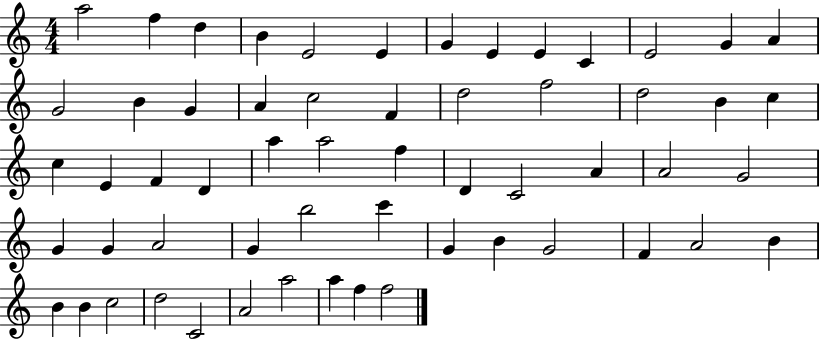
X:1
T:
M:4/4
L:1/8
K:C
a4 f2 d2 | B2 E4 E2 | G2 E2 E2 C2 | E4 G2 A2 |
G4 B2 G2 | A2 c4 F2 | d4 f4 | d4 B2 c2 |
c2 E2 F2 D2 | a2 a4 f2 | D2 C4 A2 | A4 G4 |
G2 G2 A4 | G2 b4 c'2 | G2 B2 G4 | F2 A4 B2 |
B2 B2 c4 | d4 C4 | A4 a4 | a2 f2 f4 |]